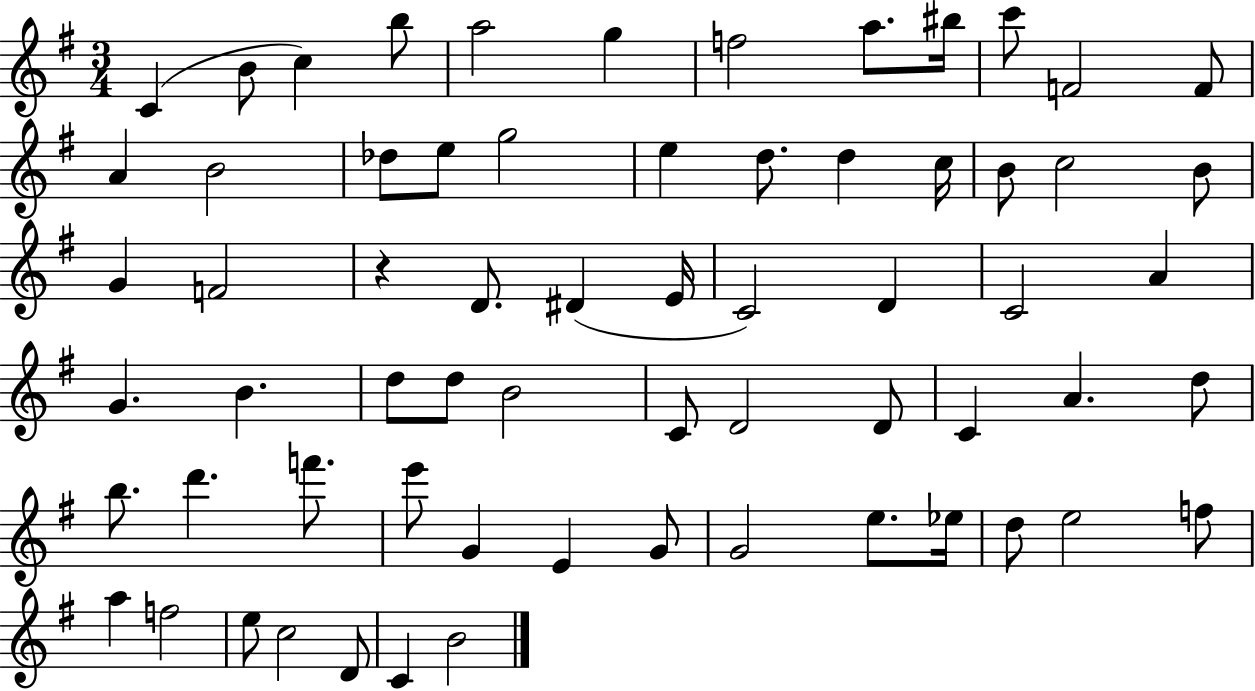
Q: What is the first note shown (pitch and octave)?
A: C4